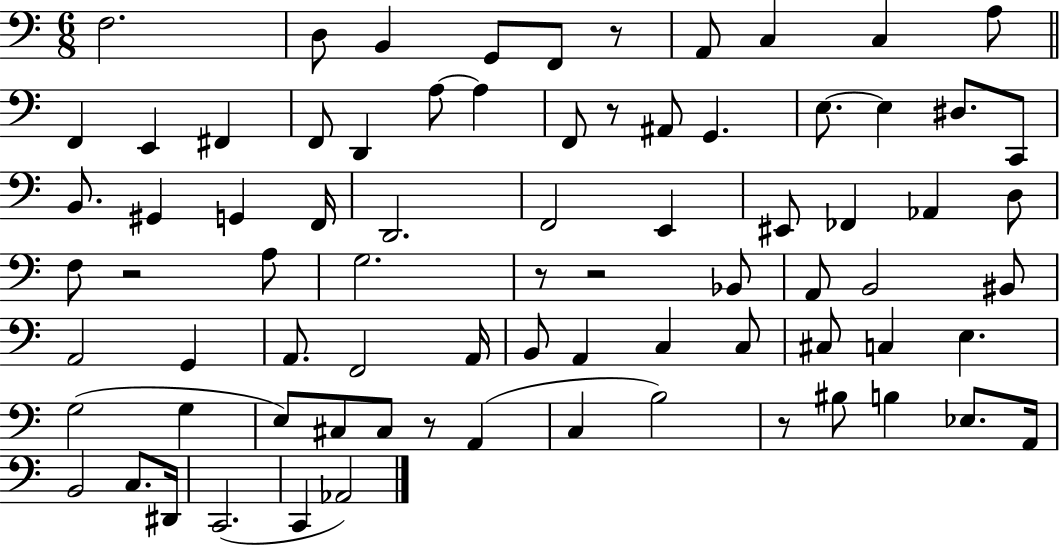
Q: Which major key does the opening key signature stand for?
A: C major